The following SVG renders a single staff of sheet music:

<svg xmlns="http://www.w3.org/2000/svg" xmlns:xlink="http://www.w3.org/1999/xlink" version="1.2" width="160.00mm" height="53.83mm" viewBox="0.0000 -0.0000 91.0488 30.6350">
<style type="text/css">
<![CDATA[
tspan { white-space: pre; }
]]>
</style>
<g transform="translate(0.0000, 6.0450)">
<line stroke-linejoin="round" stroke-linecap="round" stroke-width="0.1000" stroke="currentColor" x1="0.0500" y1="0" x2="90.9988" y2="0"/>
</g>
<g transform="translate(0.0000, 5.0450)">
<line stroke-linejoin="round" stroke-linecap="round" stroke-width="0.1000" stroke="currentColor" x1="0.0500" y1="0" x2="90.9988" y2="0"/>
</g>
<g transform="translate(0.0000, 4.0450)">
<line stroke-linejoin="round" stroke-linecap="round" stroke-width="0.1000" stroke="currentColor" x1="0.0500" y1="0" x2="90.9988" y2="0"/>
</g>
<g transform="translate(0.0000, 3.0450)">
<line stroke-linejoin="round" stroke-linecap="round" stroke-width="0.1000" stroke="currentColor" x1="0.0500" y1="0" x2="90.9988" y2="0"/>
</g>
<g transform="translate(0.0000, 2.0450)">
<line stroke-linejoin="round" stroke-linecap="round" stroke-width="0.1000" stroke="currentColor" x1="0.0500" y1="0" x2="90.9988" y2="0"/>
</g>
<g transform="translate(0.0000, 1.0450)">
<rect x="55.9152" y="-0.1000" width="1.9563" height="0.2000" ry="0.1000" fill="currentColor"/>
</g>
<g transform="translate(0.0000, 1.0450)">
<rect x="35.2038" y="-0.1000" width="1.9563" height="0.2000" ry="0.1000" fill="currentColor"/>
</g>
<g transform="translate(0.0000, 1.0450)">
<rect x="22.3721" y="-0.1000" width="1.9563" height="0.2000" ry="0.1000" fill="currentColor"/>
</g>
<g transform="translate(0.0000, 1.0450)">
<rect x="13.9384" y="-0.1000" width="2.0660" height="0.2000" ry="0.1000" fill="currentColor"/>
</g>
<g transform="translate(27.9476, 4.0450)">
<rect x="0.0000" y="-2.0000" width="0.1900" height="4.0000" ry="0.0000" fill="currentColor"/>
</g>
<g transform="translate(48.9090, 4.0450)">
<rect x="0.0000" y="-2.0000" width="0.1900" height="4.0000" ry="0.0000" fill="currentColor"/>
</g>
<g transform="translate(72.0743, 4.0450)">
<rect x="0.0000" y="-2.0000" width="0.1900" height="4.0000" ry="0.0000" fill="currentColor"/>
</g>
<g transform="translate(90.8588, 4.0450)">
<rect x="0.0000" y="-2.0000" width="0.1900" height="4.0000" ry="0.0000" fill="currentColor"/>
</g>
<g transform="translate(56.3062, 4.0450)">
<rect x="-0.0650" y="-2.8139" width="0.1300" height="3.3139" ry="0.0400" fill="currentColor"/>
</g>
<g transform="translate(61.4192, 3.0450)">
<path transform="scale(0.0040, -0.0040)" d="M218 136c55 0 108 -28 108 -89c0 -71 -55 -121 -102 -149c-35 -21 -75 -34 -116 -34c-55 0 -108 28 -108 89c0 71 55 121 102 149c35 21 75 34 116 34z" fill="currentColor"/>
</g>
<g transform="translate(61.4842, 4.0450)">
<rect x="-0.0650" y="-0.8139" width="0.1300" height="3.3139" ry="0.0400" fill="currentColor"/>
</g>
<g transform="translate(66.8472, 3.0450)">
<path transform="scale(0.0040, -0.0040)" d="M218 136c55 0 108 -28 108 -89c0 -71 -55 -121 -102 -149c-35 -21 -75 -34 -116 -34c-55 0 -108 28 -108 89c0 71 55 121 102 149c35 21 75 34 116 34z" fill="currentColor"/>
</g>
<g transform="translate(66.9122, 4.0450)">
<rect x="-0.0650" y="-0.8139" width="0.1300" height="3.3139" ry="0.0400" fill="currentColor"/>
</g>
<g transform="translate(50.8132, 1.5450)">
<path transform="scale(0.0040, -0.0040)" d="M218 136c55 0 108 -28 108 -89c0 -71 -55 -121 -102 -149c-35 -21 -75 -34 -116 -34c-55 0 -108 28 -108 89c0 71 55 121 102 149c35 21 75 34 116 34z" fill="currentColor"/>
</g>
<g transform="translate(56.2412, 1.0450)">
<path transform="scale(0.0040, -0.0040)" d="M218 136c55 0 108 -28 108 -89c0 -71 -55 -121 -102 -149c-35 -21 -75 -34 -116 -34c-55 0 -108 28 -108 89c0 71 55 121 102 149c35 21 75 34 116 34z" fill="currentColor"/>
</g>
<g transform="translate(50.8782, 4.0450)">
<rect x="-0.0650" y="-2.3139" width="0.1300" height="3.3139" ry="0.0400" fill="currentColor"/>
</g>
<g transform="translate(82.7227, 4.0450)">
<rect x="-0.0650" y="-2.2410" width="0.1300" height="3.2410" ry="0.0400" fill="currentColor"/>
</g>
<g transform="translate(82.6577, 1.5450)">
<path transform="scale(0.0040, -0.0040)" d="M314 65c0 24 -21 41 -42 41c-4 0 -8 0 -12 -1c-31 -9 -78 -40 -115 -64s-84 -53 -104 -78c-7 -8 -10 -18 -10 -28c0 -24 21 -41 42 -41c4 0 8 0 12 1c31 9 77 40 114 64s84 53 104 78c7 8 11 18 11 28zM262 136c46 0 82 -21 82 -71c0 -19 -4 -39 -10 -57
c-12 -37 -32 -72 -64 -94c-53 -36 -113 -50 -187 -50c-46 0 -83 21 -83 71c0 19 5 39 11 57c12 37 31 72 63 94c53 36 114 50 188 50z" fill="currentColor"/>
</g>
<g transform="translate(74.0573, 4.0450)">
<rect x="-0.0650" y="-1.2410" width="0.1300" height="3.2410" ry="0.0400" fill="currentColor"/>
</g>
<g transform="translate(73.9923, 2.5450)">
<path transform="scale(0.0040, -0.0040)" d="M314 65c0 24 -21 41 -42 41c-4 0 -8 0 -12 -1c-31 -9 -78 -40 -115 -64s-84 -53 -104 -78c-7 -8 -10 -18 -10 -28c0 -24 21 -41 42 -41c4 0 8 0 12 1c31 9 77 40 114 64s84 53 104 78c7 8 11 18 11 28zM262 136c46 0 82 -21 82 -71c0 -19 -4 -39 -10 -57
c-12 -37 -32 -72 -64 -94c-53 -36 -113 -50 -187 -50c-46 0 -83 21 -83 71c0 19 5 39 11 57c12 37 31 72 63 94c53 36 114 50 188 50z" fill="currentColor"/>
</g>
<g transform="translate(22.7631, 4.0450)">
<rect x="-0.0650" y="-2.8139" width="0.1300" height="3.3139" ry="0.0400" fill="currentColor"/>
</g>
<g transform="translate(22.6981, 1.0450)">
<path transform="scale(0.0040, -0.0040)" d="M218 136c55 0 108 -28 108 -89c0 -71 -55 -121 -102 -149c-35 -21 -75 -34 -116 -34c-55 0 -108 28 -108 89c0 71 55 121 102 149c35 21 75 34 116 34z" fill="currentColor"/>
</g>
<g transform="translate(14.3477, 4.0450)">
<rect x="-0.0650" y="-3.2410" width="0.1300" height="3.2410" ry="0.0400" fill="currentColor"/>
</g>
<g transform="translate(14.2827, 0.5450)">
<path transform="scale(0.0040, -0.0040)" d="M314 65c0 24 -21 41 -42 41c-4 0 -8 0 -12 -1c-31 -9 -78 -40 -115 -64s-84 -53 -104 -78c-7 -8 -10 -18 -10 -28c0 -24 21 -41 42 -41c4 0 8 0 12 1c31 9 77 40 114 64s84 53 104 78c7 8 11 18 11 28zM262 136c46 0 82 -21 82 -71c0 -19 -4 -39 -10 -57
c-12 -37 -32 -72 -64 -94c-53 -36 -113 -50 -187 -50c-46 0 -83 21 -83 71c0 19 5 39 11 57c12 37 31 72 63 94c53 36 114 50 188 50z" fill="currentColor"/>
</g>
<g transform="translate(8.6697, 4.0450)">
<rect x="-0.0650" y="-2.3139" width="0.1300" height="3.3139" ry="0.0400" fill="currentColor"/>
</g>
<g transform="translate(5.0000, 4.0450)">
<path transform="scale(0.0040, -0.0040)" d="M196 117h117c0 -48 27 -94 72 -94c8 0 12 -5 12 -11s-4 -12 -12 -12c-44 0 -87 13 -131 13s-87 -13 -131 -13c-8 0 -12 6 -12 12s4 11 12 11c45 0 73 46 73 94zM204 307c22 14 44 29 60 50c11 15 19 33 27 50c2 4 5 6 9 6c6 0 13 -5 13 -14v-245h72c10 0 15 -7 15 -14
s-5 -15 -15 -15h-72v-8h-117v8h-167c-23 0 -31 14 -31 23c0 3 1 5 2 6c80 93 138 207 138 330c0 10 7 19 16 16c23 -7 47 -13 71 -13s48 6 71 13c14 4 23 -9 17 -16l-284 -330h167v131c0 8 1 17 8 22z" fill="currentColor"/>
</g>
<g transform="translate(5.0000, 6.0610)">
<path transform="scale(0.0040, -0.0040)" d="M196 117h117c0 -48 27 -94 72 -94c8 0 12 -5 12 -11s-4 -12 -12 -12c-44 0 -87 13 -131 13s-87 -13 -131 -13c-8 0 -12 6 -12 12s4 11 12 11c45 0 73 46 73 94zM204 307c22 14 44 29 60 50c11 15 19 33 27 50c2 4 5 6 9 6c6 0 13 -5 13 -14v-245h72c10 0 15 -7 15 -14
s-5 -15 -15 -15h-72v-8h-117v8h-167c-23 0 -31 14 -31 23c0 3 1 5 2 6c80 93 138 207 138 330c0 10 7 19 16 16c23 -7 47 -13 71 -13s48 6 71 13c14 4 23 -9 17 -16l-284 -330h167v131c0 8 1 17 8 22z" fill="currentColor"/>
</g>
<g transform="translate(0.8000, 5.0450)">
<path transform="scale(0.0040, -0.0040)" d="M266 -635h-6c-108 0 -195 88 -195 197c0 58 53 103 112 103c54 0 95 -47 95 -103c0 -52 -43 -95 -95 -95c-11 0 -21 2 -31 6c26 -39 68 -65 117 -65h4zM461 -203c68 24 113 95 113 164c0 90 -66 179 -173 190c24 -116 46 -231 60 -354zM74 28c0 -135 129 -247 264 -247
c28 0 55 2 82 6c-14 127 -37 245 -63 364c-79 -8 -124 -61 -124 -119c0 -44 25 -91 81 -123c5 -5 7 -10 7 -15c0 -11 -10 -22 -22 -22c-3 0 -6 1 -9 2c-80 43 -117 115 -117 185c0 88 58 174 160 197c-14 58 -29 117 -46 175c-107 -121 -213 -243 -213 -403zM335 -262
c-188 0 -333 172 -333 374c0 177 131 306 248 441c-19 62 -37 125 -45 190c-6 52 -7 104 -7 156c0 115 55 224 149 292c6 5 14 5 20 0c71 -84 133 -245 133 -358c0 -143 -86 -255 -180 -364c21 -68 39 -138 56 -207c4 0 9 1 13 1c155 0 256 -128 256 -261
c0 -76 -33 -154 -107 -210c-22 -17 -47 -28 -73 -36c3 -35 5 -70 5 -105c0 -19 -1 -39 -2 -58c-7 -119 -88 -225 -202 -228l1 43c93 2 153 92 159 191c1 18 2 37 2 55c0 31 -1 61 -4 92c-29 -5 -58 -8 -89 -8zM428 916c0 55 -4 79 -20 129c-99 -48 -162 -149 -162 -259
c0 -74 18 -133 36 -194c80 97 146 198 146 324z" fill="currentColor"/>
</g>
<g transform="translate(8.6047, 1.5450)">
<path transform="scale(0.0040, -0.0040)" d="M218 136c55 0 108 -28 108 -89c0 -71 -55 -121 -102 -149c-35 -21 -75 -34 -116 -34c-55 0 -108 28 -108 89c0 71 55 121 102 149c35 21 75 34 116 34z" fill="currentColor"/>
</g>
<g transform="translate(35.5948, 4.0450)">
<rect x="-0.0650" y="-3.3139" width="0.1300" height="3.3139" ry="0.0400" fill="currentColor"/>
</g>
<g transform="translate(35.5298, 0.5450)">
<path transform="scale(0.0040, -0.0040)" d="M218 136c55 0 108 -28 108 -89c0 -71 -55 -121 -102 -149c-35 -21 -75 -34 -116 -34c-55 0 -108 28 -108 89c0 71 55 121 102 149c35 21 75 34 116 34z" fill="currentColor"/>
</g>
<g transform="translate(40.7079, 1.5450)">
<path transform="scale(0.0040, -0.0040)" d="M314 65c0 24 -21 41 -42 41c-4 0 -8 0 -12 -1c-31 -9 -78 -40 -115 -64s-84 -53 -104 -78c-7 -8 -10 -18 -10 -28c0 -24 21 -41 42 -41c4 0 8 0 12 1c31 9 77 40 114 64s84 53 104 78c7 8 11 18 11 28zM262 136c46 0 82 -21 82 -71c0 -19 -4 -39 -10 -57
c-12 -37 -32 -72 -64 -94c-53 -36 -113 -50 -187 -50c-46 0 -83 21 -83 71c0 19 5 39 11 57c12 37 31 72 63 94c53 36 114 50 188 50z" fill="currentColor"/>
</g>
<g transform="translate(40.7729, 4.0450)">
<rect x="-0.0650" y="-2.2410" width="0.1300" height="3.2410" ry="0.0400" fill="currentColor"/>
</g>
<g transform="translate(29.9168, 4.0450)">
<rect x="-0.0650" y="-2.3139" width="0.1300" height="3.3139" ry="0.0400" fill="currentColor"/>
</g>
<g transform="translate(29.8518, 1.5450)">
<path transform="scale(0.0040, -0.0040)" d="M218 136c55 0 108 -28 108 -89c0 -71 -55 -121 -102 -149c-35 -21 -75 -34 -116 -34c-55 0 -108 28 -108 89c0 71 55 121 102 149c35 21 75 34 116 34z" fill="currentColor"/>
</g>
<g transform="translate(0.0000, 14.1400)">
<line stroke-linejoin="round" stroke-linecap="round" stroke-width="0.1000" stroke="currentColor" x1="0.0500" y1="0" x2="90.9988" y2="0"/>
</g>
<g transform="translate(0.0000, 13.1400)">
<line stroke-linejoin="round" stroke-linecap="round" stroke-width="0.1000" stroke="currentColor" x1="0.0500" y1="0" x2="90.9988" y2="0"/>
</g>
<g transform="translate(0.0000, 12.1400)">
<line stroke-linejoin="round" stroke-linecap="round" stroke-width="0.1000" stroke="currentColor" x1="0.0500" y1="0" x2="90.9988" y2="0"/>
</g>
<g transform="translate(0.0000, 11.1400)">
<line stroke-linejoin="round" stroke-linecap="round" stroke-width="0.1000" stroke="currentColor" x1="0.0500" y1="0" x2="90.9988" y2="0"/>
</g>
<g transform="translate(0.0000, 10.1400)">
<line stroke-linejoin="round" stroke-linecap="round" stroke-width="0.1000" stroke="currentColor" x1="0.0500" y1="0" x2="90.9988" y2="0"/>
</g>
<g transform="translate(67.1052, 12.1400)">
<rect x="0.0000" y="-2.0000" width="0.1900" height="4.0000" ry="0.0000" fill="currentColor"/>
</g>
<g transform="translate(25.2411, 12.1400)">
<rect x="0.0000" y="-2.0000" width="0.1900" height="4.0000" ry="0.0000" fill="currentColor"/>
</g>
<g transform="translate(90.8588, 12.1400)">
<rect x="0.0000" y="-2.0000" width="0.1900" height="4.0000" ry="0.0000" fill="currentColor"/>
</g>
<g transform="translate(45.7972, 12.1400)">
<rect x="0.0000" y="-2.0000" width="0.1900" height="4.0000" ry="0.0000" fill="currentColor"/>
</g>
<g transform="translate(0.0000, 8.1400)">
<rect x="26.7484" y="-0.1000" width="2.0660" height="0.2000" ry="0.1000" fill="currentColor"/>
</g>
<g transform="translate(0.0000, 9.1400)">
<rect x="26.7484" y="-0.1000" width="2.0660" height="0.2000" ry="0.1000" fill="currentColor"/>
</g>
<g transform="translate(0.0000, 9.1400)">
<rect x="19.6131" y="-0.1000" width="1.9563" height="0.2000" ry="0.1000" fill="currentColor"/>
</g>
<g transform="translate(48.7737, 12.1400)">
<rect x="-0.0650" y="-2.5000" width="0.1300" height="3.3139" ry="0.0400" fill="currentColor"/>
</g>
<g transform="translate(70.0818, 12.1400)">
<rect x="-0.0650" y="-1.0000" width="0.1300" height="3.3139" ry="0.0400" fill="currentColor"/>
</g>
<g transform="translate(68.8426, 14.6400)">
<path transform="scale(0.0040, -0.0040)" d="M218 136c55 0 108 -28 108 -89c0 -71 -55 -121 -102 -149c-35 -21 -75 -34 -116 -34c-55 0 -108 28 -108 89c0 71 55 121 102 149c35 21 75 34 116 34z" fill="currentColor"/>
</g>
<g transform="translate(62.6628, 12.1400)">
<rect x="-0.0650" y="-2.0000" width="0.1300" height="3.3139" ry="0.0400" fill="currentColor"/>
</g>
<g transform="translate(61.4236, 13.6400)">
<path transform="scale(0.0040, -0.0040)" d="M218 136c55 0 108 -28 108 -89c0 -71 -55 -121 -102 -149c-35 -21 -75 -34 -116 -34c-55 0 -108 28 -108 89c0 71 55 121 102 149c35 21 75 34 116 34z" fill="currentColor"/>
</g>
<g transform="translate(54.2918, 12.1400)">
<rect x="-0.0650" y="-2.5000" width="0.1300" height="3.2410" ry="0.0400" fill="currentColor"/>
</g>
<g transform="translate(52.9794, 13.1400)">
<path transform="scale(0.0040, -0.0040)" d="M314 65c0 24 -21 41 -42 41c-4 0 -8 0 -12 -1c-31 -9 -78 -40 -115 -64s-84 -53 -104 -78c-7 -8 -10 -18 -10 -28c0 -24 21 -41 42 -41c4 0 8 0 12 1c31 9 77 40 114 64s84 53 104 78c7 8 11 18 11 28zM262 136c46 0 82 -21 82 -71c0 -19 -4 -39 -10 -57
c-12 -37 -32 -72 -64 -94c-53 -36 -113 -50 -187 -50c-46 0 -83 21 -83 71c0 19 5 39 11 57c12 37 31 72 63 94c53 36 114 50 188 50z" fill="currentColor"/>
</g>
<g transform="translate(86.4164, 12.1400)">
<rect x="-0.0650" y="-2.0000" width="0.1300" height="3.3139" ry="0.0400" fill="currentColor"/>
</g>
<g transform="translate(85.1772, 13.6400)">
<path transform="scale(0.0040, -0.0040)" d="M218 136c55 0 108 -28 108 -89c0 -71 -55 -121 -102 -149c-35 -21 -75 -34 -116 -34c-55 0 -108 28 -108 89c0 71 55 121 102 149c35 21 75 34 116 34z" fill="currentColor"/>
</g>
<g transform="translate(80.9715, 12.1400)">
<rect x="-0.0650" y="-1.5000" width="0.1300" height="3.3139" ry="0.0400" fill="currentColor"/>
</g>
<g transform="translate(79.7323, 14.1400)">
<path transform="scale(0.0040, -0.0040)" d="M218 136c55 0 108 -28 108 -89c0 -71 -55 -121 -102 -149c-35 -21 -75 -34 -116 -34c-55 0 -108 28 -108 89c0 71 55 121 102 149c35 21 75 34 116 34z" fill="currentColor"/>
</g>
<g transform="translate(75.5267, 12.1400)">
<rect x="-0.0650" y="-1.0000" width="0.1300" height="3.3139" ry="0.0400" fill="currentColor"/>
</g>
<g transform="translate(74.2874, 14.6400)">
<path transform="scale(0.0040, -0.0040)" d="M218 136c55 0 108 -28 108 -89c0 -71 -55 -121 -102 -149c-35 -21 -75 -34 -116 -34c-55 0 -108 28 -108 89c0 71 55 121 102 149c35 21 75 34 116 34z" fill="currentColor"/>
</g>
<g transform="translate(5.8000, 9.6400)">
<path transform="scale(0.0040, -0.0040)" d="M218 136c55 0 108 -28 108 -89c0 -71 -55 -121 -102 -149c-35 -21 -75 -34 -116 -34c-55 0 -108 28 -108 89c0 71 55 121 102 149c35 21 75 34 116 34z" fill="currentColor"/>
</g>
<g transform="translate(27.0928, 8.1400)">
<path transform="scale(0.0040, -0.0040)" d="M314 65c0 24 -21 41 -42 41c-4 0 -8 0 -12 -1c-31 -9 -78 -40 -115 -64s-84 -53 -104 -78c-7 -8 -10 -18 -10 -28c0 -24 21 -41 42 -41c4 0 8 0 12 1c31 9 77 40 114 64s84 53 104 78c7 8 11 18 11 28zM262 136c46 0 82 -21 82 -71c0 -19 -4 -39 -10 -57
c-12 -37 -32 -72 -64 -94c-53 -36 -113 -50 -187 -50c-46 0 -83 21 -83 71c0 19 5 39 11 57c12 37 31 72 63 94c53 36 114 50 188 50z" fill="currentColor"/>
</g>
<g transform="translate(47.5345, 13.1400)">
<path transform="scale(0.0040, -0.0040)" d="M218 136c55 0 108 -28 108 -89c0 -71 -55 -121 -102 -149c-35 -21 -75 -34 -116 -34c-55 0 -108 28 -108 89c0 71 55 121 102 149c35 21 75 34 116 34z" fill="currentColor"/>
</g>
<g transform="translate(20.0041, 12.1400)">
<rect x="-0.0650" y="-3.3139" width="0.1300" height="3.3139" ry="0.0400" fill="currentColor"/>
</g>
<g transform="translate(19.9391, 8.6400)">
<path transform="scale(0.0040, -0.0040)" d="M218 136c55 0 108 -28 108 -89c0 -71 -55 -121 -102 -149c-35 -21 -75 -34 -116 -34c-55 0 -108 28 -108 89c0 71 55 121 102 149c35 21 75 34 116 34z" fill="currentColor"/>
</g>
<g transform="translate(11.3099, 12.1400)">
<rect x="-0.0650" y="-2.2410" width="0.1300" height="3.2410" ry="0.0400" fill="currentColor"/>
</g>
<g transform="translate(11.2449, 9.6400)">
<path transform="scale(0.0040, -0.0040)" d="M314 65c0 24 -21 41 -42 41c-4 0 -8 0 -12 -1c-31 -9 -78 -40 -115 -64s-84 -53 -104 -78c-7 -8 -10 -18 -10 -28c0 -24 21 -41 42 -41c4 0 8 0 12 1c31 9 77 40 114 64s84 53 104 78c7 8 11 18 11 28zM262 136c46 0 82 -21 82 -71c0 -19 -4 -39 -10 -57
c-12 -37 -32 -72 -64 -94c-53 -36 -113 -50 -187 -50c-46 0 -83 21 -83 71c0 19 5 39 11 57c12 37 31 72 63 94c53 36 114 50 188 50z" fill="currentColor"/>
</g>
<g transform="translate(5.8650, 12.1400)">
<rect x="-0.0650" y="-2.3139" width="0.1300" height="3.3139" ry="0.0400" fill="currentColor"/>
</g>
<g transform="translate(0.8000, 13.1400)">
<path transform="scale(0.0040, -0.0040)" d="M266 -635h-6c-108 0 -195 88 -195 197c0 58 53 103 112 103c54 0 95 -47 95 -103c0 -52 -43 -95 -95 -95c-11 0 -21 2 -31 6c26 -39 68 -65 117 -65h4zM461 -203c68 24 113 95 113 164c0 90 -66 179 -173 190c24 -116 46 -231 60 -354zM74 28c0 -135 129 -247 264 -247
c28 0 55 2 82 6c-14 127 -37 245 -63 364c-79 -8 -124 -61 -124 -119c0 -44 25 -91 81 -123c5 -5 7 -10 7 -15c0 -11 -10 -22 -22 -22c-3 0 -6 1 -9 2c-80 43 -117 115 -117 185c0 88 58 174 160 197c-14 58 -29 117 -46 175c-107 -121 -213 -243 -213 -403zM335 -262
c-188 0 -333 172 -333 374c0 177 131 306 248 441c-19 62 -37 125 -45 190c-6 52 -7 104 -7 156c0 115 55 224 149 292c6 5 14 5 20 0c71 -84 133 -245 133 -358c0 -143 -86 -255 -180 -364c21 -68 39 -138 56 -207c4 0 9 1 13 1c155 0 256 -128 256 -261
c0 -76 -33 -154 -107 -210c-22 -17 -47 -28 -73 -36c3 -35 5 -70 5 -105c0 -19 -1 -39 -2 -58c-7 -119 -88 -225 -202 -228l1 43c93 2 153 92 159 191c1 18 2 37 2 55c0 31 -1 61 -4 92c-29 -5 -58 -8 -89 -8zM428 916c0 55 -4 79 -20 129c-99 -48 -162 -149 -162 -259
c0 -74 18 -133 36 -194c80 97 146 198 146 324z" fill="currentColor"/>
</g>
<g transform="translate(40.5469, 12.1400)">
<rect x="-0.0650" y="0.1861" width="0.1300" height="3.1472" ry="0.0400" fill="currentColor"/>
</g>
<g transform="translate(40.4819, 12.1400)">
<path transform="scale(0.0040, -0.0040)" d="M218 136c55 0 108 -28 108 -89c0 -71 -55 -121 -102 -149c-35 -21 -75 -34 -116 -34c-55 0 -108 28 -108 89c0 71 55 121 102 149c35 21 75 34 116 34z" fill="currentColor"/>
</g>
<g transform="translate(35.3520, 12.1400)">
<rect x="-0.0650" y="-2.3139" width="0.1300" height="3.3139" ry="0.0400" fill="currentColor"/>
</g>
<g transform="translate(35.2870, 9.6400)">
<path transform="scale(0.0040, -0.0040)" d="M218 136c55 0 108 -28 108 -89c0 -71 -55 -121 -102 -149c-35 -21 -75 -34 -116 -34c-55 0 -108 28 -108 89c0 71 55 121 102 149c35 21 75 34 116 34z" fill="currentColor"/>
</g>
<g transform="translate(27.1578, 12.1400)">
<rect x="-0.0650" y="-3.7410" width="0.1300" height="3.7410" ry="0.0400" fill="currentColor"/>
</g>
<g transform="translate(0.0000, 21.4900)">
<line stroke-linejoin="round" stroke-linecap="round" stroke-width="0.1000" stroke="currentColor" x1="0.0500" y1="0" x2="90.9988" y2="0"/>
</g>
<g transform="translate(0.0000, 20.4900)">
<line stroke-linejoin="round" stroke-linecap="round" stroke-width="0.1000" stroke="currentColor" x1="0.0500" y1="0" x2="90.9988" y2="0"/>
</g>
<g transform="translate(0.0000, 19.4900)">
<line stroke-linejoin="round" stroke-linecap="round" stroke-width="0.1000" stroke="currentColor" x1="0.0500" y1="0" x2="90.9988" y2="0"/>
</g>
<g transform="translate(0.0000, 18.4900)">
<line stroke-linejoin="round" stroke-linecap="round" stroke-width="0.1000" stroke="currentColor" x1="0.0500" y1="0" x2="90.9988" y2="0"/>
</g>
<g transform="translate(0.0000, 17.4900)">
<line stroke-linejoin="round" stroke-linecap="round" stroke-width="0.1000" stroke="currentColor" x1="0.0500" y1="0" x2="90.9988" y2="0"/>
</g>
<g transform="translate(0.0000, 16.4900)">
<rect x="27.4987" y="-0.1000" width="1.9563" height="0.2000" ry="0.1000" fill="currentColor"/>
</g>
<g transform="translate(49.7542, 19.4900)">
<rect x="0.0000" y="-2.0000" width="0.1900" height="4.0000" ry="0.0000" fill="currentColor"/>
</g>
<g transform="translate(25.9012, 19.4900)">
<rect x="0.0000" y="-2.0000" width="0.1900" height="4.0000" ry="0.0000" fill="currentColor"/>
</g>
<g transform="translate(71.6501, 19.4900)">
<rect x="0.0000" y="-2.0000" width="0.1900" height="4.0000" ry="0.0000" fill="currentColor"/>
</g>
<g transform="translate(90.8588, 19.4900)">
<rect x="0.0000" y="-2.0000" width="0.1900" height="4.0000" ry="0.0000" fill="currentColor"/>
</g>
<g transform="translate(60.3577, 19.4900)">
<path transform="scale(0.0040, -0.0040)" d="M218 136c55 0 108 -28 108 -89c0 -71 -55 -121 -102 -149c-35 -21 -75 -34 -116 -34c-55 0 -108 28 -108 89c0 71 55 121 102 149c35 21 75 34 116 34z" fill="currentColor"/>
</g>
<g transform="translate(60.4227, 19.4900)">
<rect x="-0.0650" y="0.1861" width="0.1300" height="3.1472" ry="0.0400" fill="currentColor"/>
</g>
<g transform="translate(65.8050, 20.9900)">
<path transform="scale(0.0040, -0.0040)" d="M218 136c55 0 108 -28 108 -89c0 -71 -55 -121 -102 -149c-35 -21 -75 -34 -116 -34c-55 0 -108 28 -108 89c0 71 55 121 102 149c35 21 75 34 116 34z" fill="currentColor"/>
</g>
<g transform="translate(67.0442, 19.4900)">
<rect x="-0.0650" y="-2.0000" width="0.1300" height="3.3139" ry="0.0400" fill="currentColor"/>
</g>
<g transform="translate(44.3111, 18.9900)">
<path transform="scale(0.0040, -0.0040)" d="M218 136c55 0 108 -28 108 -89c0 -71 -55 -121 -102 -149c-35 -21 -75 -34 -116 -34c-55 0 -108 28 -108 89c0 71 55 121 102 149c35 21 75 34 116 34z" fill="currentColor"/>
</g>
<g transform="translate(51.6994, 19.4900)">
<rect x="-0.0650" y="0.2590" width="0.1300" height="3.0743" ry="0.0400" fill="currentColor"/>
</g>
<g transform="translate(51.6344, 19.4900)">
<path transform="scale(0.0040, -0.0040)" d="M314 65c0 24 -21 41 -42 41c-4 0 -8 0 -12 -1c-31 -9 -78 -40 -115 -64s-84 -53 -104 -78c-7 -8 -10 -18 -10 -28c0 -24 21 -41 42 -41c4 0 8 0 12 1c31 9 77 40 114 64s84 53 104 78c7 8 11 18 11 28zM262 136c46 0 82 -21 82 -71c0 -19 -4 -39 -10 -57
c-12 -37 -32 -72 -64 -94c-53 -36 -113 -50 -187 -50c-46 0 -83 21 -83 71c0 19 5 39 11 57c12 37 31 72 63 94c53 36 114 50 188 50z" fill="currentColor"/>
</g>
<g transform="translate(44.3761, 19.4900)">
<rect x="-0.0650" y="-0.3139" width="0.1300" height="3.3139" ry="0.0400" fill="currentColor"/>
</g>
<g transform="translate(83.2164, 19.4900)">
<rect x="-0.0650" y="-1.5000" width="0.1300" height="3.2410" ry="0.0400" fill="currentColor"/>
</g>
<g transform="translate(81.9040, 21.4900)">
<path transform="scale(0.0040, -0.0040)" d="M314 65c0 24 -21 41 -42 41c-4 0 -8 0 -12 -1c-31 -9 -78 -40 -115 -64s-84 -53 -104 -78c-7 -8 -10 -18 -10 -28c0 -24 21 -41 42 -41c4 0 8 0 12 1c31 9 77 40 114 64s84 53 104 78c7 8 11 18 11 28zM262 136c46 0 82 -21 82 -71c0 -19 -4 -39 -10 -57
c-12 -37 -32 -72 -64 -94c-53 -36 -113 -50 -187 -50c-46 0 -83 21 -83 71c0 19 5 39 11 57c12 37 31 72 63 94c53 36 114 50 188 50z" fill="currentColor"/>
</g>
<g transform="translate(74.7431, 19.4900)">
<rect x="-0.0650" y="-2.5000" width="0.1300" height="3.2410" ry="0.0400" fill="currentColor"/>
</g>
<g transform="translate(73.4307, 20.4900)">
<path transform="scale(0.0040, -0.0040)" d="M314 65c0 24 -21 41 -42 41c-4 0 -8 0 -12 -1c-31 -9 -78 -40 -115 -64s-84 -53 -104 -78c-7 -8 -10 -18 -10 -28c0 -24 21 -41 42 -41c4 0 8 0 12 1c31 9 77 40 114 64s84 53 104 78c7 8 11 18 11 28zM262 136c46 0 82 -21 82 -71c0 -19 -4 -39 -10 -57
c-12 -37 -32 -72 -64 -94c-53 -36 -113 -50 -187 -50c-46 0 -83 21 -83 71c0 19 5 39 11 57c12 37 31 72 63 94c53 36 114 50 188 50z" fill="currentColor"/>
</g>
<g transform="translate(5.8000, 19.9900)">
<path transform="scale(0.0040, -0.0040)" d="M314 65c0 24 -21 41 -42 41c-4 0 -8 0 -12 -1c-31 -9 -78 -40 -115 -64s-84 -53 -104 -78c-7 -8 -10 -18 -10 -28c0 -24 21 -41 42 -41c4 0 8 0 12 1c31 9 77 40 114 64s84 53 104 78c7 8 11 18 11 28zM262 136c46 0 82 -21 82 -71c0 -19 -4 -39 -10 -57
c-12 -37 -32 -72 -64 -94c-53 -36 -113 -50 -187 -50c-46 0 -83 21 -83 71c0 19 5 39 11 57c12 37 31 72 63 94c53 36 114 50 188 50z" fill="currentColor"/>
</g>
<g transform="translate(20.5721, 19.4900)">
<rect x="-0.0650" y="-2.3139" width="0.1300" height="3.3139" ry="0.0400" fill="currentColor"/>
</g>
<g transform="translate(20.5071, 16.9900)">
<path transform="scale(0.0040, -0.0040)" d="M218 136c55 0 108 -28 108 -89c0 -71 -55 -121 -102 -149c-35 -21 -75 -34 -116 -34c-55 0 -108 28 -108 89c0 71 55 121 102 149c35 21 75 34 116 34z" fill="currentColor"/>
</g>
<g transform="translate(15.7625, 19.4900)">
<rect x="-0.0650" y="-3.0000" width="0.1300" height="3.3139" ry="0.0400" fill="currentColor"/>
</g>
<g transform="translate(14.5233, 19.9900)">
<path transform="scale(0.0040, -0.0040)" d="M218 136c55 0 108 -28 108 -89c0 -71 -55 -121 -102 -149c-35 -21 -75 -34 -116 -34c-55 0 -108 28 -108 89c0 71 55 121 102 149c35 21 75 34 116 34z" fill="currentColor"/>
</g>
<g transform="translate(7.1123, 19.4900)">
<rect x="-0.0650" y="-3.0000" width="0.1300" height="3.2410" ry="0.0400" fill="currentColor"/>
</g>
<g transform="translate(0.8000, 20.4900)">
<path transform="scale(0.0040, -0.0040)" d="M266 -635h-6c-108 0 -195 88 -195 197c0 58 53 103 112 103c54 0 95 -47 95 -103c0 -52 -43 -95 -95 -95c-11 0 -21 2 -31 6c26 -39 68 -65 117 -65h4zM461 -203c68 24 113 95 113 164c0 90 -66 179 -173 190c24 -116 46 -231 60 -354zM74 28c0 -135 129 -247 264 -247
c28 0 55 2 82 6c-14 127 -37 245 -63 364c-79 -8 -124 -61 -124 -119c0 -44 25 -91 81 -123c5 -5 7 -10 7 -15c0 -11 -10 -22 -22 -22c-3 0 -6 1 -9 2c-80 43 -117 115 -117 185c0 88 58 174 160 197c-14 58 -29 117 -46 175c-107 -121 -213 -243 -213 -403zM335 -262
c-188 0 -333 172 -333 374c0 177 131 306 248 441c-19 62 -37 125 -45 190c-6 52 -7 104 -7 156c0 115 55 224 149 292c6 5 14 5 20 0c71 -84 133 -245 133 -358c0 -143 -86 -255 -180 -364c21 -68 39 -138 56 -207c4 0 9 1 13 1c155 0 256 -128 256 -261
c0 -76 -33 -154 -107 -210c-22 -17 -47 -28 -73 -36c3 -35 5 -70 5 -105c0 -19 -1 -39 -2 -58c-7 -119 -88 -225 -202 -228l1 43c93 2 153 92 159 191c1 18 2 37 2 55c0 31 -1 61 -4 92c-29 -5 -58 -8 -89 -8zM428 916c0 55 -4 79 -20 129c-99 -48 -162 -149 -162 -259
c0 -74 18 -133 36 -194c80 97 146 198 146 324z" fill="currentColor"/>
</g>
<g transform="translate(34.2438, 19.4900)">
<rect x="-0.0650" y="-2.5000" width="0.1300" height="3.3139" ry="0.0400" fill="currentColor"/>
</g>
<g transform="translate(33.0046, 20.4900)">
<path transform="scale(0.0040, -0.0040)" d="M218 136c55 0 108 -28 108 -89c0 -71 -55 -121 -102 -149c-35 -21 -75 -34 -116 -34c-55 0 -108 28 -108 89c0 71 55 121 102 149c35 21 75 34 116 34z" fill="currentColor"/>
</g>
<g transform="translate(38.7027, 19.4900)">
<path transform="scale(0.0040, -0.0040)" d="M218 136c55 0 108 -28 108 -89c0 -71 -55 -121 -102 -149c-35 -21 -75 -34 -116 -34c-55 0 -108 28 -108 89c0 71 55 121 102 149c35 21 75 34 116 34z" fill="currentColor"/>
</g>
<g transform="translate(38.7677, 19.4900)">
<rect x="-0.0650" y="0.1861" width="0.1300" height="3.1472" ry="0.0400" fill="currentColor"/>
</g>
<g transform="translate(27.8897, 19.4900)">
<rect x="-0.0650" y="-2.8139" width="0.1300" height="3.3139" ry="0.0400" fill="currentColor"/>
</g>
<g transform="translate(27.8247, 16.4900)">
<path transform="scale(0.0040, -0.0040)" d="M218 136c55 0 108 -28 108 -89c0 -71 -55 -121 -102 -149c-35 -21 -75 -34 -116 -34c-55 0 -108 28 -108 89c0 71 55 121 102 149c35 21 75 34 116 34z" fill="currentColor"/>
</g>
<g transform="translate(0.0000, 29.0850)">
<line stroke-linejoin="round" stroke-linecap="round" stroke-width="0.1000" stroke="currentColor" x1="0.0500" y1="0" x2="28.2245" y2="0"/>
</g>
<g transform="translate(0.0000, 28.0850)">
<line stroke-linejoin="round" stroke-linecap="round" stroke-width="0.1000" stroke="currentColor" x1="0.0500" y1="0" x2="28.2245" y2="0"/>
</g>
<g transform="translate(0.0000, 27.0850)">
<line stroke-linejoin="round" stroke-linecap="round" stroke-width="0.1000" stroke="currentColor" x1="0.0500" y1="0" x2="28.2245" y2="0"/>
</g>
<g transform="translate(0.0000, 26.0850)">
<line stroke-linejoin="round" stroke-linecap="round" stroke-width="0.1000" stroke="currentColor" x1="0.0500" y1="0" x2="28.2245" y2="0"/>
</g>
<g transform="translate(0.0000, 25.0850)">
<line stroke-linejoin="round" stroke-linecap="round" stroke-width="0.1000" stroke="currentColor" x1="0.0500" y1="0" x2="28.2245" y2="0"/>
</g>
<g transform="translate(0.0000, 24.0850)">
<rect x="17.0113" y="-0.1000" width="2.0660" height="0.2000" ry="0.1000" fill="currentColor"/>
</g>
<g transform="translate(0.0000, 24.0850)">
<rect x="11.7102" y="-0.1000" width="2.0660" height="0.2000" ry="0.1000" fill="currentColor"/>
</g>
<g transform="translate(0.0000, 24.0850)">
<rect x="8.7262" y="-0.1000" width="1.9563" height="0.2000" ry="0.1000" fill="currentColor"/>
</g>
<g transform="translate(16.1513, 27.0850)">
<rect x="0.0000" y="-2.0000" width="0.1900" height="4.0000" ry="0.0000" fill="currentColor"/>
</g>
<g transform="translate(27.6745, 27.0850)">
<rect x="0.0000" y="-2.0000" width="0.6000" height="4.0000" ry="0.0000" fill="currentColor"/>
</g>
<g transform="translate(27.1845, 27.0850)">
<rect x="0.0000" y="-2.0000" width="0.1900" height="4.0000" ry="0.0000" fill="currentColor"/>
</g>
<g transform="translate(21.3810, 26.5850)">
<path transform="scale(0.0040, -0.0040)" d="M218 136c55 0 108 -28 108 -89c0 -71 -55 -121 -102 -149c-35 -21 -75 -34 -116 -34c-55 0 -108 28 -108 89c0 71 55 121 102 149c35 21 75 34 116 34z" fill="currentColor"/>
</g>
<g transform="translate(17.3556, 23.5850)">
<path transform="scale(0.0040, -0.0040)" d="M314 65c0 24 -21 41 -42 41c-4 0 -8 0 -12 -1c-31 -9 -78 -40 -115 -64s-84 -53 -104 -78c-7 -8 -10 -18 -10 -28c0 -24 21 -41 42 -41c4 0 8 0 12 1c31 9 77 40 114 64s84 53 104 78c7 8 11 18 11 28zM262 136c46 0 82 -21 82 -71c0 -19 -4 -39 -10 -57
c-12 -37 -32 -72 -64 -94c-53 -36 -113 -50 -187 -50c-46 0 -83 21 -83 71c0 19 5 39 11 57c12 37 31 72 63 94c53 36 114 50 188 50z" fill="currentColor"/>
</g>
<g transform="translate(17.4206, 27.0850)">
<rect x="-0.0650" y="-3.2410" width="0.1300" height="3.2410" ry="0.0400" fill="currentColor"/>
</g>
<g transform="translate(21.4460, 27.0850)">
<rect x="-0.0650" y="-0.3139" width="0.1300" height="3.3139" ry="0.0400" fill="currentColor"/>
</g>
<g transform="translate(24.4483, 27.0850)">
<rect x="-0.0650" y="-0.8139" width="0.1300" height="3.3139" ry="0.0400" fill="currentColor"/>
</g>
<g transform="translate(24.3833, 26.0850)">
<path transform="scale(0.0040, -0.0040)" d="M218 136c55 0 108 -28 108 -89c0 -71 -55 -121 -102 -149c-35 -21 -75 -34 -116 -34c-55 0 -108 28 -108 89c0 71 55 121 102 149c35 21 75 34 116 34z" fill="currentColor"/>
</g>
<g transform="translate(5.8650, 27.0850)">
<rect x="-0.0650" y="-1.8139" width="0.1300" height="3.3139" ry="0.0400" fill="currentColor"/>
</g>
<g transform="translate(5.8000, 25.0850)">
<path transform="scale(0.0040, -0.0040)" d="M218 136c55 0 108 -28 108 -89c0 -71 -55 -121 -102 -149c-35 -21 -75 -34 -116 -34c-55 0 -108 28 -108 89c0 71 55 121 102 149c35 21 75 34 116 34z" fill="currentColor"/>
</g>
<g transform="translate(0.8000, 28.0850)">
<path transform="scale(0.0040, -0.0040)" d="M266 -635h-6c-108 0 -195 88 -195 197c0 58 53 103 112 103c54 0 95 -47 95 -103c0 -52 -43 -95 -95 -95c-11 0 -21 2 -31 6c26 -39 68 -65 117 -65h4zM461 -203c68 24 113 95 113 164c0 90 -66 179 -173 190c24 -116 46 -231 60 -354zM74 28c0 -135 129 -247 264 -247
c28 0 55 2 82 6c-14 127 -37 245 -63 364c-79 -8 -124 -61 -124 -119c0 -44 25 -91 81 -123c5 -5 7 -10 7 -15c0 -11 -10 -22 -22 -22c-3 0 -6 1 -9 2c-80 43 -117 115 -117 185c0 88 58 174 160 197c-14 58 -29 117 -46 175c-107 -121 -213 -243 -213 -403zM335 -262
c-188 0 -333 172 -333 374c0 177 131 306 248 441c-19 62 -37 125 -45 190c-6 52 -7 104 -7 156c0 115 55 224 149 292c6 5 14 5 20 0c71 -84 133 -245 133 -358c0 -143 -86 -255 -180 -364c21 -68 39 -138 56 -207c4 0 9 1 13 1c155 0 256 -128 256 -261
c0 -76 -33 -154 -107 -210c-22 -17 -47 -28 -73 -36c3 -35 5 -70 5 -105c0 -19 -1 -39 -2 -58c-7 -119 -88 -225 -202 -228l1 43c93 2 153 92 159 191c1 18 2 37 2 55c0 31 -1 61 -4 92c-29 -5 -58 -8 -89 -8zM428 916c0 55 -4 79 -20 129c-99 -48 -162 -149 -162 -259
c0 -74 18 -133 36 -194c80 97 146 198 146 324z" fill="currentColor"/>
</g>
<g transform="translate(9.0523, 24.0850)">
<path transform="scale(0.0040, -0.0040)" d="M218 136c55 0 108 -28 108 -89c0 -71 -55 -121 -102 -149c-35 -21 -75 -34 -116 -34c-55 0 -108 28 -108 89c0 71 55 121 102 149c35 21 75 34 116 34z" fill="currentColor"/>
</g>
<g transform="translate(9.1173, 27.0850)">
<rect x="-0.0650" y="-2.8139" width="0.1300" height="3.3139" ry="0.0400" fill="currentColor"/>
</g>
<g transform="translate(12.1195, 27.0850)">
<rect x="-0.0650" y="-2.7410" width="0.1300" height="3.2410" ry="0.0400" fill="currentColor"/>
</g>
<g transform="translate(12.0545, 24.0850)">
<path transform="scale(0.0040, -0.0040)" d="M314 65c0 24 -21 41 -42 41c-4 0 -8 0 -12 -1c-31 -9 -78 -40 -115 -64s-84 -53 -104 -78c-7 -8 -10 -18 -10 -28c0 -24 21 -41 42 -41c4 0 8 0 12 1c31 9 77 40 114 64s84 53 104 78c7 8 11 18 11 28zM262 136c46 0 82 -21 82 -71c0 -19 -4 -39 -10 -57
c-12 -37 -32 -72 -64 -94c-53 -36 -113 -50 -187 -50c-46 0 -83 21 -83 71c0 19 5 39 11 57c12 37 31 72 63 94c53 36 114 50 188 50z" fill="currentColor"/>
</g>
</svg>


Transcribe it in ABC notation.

X:1
T:
M:4/4
L:1/8
K:C
g2 b4 a2 | g2 b2 g4 | g2 a2 d2 d2 | e4 g4 |
g2 g4 b2 | c'4 g2 B2 | G2 G4 F2 | D2 D2 E2 F2 |
A4 A2 g2 | a2 G2 B2 c2 | B4 B2 F2 | G4 E4 |
f2 a2 a4 | b4 c2 d2 |]